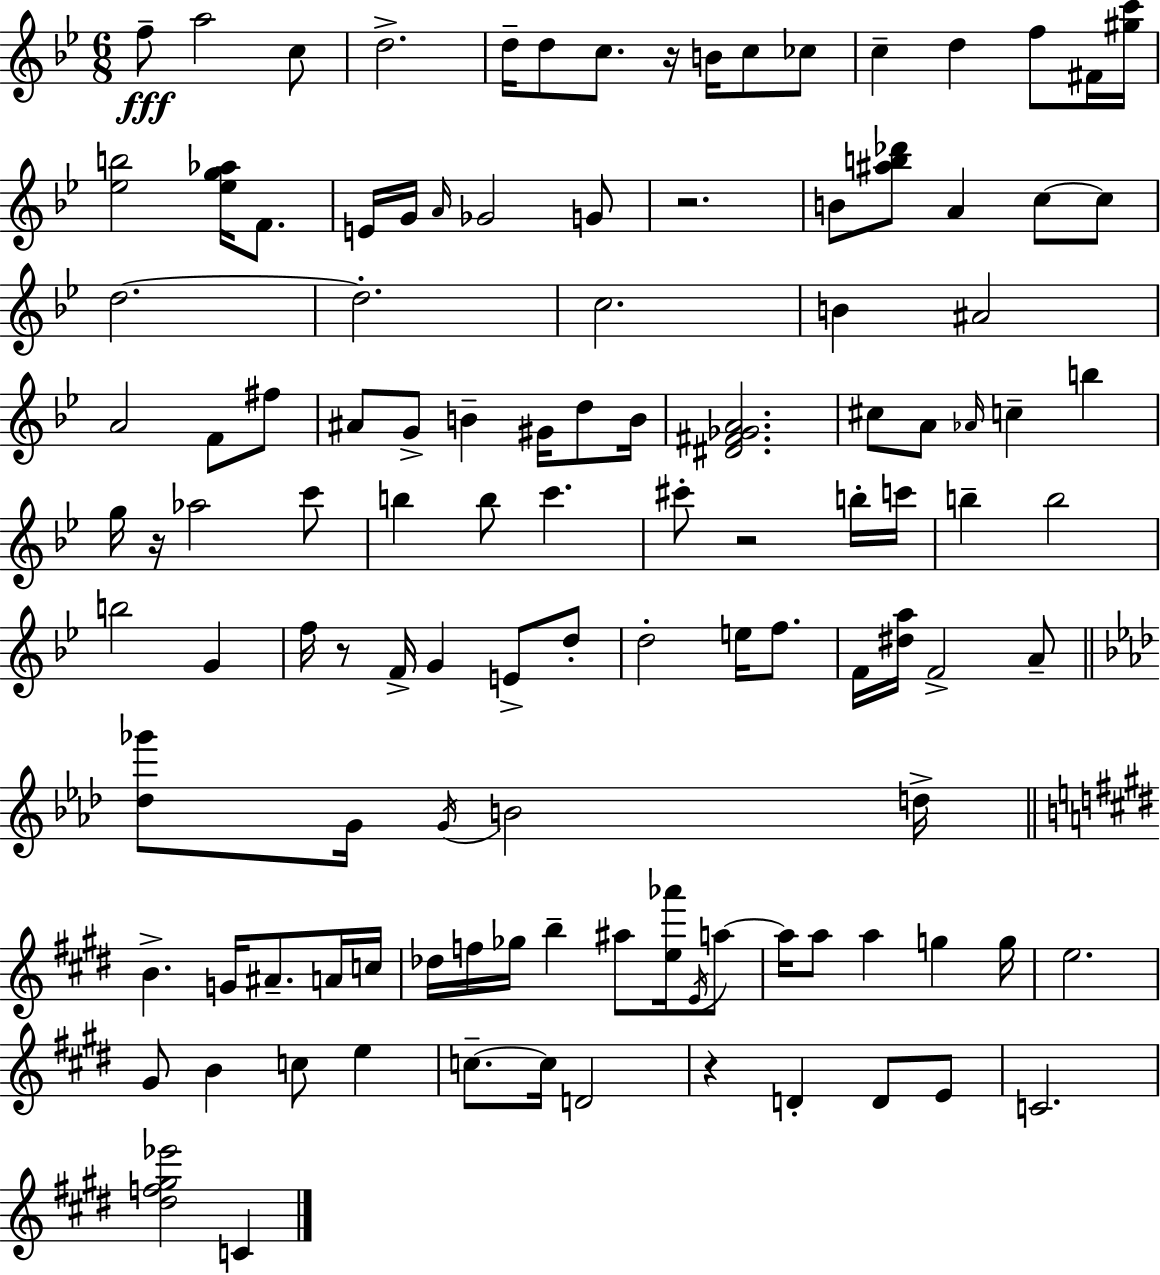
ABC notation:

X:1
T:
M:6/8
L:1/8
K:Gm
!fff!!tenuto!f a4 c | !accent!d6 | !tenuto!d/2 d c3/2 z/2 =B/2 c _c | !tenuto!c2 d2 f ^F/2 [^gc']/2 |
[e=b]4 [eg_a]/2 F3/2 | =E/2 G/2 {A/2} _G4 =G | z6 | =B [^a=b_d'] =A2 c- c |
d6- | .d6 | c6 | =B2 ^A4 |
A4 F ^f | ^A !accent!G !tenuto!=B2 ^G/2 d =B/2 | [^D^F_GA]6 | ^c A {_A/2} !tenuto!=c2 =b2 |
g/2 z/2 _a4 c' | =b2 =b c'3 | .^c' z4 .=b/2 =c'/2 | !tenuto!=b2 =b4 |
=b4 G2 | f/2 z !accent!F/2 G2 !accent!=E .d | .d4 =e/2 f3/2 | F/2 [^da]/2 !accent!F4 !tenuto!A ||
K:Fm
[d_g'] =G/2 {/=G/2} =B4 !accent!=d/2 ||
K:E
!accent!B3 =G/2 !tenuto!^A3/2 =A/2 =c/2 | _d/2 =f/2 _g/2 !tenuto!b2 ^a [e_a']/2 {/E/2} =a- | a/2 a a2 =g2 =g/2 | e6 |
G B2 =c e2 | !tenuto!=c3/2- =c/2 =D4 | z2 .=D2 =D E | =C6 |
[d=fg_e']4 =C2 |]